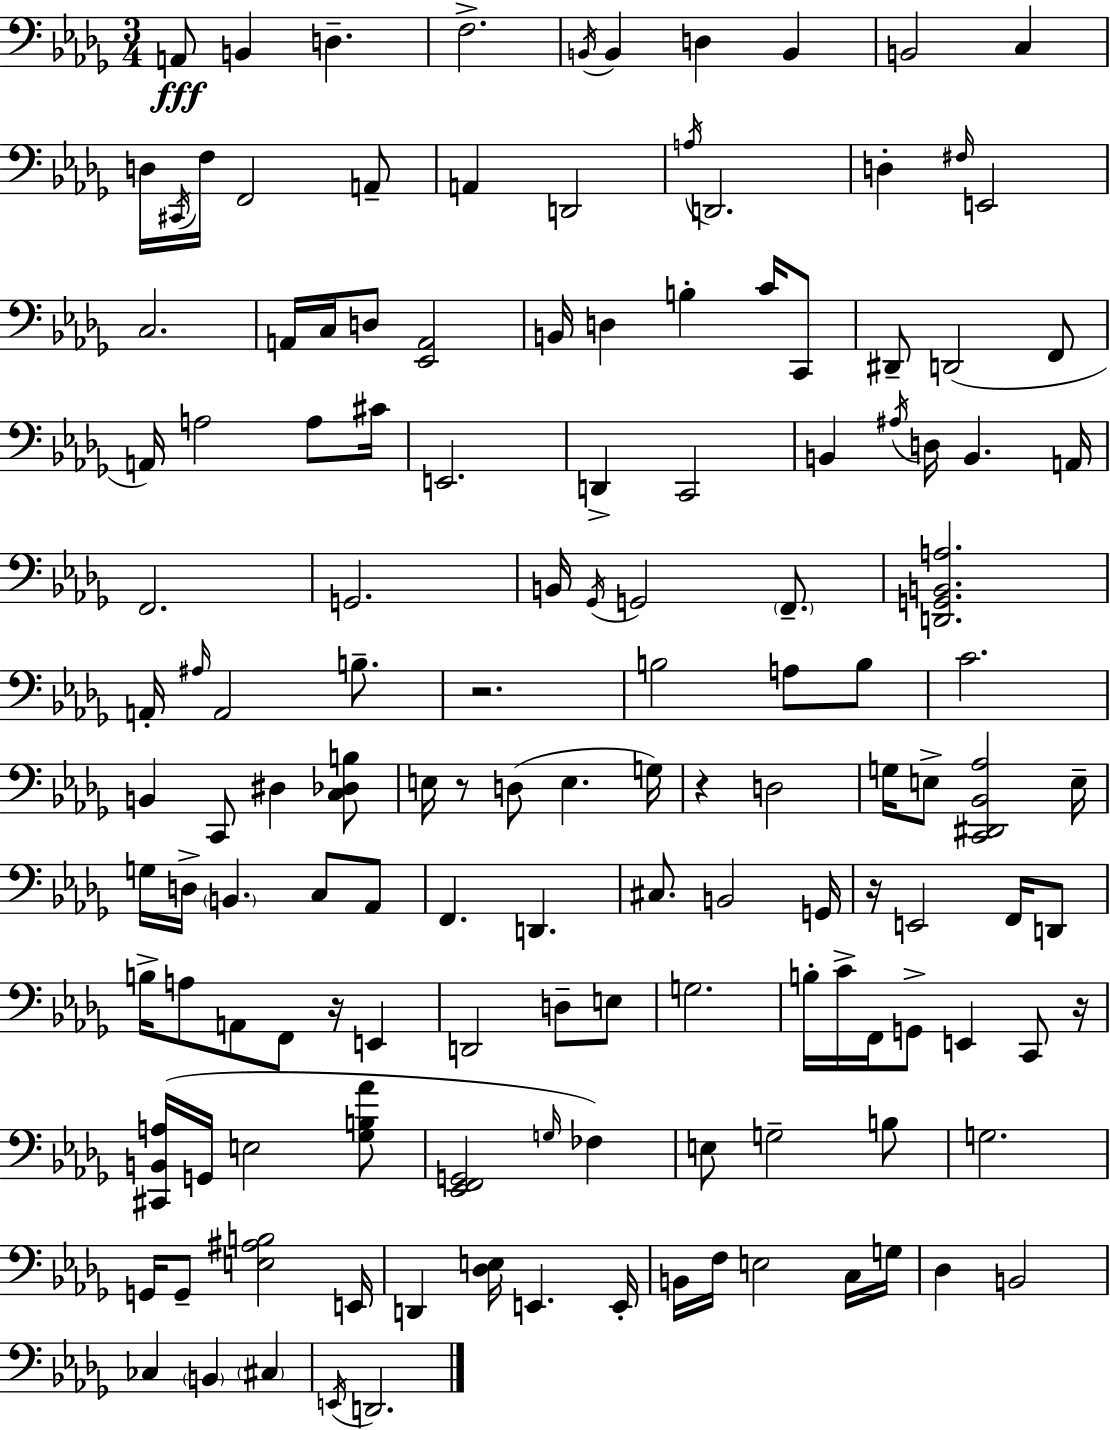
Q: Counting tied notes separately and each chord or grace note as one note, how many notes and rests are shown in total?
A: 140